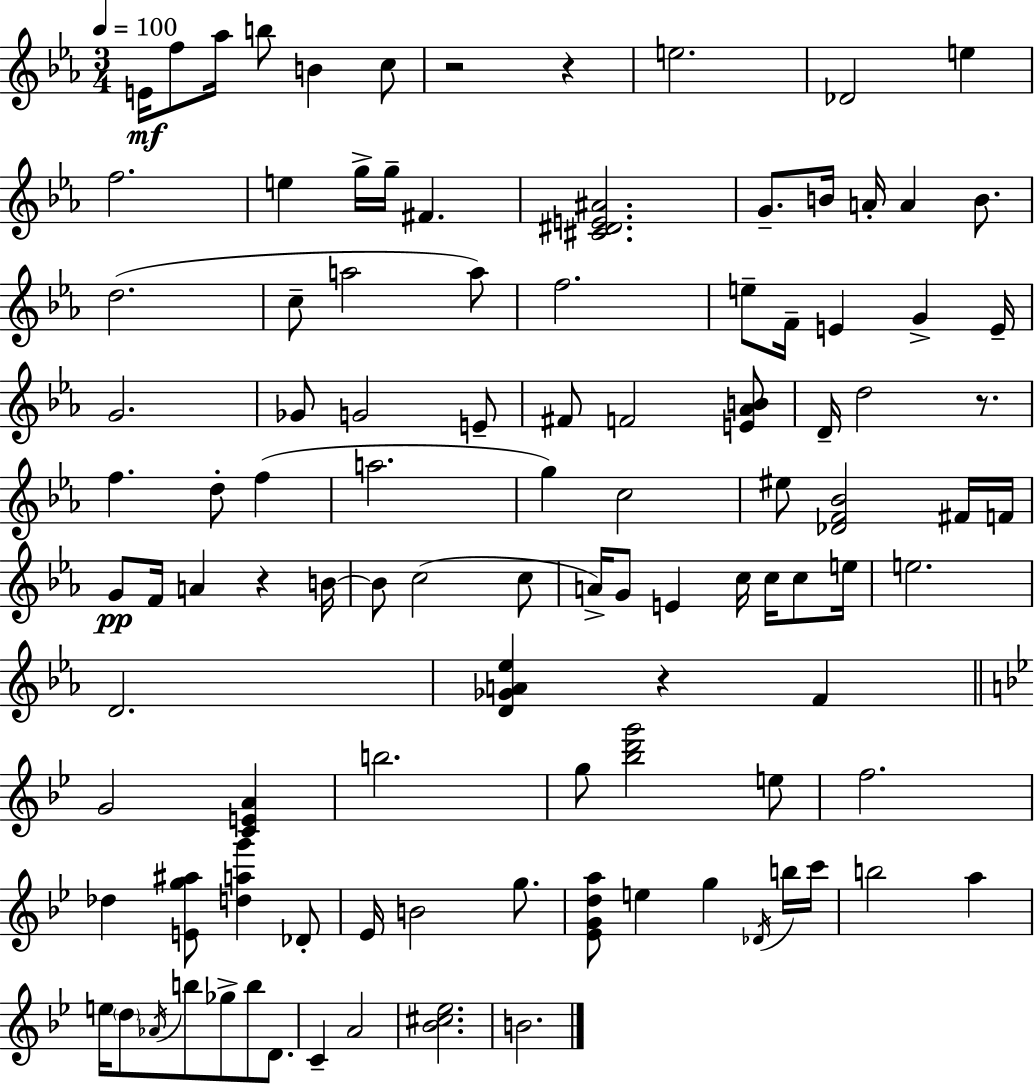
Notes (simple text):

E4/s F5/e Ab5/s B5/e B4/q C5/e R/h R/q E5/h. Db4/h E5/q F5/h. E5/q G5/s G5/s F#4/q. [C#4,D#4,E4,A#4]/h. G4/e. B4/s A4/s A4/q B4/e. D5/h. C5/e A5/h A5/e F5/h. E5/e F4/s E4/q G4/q E4/s G4/h. Gb4/e G4/h E4/e F#4/e F4/h [E4,Ab4,B4]/e D4/s D5/h R/e. F5/q. D5/e F5/q A5/h. G5/q C5/h E#5/e [Db4,F4,Bb4]/h F#4/s F4/s G4/e F4/s A4/q R/q B4/s B4/e C5/h C5/e A4/s G4/e E4/q C5/s C5/s C5/e E5/s E5/h. D4/h. [D4,Gb4,A4,Eb5]/q R/q F4/q G4/h [C4,E4,A4]/q B5/h. G5/e [Bb5,D6,G6]/h E5/e F5/h. Db5/q [E4,G5,A#5]/e [D5,A5,G6]/q Db4/e Eb4/s B4/h G5/e. [Eb4,G4,D5,A5]/e E5/q G5/q {Db4/s} B5/s C6/s B5/h A5/q E5/s D5/e {Ab4/s} B5/e Gb5/e B5/e D4/e. C4/q A4/h [Bb4,C#5,Eb5]/h. B4/h.